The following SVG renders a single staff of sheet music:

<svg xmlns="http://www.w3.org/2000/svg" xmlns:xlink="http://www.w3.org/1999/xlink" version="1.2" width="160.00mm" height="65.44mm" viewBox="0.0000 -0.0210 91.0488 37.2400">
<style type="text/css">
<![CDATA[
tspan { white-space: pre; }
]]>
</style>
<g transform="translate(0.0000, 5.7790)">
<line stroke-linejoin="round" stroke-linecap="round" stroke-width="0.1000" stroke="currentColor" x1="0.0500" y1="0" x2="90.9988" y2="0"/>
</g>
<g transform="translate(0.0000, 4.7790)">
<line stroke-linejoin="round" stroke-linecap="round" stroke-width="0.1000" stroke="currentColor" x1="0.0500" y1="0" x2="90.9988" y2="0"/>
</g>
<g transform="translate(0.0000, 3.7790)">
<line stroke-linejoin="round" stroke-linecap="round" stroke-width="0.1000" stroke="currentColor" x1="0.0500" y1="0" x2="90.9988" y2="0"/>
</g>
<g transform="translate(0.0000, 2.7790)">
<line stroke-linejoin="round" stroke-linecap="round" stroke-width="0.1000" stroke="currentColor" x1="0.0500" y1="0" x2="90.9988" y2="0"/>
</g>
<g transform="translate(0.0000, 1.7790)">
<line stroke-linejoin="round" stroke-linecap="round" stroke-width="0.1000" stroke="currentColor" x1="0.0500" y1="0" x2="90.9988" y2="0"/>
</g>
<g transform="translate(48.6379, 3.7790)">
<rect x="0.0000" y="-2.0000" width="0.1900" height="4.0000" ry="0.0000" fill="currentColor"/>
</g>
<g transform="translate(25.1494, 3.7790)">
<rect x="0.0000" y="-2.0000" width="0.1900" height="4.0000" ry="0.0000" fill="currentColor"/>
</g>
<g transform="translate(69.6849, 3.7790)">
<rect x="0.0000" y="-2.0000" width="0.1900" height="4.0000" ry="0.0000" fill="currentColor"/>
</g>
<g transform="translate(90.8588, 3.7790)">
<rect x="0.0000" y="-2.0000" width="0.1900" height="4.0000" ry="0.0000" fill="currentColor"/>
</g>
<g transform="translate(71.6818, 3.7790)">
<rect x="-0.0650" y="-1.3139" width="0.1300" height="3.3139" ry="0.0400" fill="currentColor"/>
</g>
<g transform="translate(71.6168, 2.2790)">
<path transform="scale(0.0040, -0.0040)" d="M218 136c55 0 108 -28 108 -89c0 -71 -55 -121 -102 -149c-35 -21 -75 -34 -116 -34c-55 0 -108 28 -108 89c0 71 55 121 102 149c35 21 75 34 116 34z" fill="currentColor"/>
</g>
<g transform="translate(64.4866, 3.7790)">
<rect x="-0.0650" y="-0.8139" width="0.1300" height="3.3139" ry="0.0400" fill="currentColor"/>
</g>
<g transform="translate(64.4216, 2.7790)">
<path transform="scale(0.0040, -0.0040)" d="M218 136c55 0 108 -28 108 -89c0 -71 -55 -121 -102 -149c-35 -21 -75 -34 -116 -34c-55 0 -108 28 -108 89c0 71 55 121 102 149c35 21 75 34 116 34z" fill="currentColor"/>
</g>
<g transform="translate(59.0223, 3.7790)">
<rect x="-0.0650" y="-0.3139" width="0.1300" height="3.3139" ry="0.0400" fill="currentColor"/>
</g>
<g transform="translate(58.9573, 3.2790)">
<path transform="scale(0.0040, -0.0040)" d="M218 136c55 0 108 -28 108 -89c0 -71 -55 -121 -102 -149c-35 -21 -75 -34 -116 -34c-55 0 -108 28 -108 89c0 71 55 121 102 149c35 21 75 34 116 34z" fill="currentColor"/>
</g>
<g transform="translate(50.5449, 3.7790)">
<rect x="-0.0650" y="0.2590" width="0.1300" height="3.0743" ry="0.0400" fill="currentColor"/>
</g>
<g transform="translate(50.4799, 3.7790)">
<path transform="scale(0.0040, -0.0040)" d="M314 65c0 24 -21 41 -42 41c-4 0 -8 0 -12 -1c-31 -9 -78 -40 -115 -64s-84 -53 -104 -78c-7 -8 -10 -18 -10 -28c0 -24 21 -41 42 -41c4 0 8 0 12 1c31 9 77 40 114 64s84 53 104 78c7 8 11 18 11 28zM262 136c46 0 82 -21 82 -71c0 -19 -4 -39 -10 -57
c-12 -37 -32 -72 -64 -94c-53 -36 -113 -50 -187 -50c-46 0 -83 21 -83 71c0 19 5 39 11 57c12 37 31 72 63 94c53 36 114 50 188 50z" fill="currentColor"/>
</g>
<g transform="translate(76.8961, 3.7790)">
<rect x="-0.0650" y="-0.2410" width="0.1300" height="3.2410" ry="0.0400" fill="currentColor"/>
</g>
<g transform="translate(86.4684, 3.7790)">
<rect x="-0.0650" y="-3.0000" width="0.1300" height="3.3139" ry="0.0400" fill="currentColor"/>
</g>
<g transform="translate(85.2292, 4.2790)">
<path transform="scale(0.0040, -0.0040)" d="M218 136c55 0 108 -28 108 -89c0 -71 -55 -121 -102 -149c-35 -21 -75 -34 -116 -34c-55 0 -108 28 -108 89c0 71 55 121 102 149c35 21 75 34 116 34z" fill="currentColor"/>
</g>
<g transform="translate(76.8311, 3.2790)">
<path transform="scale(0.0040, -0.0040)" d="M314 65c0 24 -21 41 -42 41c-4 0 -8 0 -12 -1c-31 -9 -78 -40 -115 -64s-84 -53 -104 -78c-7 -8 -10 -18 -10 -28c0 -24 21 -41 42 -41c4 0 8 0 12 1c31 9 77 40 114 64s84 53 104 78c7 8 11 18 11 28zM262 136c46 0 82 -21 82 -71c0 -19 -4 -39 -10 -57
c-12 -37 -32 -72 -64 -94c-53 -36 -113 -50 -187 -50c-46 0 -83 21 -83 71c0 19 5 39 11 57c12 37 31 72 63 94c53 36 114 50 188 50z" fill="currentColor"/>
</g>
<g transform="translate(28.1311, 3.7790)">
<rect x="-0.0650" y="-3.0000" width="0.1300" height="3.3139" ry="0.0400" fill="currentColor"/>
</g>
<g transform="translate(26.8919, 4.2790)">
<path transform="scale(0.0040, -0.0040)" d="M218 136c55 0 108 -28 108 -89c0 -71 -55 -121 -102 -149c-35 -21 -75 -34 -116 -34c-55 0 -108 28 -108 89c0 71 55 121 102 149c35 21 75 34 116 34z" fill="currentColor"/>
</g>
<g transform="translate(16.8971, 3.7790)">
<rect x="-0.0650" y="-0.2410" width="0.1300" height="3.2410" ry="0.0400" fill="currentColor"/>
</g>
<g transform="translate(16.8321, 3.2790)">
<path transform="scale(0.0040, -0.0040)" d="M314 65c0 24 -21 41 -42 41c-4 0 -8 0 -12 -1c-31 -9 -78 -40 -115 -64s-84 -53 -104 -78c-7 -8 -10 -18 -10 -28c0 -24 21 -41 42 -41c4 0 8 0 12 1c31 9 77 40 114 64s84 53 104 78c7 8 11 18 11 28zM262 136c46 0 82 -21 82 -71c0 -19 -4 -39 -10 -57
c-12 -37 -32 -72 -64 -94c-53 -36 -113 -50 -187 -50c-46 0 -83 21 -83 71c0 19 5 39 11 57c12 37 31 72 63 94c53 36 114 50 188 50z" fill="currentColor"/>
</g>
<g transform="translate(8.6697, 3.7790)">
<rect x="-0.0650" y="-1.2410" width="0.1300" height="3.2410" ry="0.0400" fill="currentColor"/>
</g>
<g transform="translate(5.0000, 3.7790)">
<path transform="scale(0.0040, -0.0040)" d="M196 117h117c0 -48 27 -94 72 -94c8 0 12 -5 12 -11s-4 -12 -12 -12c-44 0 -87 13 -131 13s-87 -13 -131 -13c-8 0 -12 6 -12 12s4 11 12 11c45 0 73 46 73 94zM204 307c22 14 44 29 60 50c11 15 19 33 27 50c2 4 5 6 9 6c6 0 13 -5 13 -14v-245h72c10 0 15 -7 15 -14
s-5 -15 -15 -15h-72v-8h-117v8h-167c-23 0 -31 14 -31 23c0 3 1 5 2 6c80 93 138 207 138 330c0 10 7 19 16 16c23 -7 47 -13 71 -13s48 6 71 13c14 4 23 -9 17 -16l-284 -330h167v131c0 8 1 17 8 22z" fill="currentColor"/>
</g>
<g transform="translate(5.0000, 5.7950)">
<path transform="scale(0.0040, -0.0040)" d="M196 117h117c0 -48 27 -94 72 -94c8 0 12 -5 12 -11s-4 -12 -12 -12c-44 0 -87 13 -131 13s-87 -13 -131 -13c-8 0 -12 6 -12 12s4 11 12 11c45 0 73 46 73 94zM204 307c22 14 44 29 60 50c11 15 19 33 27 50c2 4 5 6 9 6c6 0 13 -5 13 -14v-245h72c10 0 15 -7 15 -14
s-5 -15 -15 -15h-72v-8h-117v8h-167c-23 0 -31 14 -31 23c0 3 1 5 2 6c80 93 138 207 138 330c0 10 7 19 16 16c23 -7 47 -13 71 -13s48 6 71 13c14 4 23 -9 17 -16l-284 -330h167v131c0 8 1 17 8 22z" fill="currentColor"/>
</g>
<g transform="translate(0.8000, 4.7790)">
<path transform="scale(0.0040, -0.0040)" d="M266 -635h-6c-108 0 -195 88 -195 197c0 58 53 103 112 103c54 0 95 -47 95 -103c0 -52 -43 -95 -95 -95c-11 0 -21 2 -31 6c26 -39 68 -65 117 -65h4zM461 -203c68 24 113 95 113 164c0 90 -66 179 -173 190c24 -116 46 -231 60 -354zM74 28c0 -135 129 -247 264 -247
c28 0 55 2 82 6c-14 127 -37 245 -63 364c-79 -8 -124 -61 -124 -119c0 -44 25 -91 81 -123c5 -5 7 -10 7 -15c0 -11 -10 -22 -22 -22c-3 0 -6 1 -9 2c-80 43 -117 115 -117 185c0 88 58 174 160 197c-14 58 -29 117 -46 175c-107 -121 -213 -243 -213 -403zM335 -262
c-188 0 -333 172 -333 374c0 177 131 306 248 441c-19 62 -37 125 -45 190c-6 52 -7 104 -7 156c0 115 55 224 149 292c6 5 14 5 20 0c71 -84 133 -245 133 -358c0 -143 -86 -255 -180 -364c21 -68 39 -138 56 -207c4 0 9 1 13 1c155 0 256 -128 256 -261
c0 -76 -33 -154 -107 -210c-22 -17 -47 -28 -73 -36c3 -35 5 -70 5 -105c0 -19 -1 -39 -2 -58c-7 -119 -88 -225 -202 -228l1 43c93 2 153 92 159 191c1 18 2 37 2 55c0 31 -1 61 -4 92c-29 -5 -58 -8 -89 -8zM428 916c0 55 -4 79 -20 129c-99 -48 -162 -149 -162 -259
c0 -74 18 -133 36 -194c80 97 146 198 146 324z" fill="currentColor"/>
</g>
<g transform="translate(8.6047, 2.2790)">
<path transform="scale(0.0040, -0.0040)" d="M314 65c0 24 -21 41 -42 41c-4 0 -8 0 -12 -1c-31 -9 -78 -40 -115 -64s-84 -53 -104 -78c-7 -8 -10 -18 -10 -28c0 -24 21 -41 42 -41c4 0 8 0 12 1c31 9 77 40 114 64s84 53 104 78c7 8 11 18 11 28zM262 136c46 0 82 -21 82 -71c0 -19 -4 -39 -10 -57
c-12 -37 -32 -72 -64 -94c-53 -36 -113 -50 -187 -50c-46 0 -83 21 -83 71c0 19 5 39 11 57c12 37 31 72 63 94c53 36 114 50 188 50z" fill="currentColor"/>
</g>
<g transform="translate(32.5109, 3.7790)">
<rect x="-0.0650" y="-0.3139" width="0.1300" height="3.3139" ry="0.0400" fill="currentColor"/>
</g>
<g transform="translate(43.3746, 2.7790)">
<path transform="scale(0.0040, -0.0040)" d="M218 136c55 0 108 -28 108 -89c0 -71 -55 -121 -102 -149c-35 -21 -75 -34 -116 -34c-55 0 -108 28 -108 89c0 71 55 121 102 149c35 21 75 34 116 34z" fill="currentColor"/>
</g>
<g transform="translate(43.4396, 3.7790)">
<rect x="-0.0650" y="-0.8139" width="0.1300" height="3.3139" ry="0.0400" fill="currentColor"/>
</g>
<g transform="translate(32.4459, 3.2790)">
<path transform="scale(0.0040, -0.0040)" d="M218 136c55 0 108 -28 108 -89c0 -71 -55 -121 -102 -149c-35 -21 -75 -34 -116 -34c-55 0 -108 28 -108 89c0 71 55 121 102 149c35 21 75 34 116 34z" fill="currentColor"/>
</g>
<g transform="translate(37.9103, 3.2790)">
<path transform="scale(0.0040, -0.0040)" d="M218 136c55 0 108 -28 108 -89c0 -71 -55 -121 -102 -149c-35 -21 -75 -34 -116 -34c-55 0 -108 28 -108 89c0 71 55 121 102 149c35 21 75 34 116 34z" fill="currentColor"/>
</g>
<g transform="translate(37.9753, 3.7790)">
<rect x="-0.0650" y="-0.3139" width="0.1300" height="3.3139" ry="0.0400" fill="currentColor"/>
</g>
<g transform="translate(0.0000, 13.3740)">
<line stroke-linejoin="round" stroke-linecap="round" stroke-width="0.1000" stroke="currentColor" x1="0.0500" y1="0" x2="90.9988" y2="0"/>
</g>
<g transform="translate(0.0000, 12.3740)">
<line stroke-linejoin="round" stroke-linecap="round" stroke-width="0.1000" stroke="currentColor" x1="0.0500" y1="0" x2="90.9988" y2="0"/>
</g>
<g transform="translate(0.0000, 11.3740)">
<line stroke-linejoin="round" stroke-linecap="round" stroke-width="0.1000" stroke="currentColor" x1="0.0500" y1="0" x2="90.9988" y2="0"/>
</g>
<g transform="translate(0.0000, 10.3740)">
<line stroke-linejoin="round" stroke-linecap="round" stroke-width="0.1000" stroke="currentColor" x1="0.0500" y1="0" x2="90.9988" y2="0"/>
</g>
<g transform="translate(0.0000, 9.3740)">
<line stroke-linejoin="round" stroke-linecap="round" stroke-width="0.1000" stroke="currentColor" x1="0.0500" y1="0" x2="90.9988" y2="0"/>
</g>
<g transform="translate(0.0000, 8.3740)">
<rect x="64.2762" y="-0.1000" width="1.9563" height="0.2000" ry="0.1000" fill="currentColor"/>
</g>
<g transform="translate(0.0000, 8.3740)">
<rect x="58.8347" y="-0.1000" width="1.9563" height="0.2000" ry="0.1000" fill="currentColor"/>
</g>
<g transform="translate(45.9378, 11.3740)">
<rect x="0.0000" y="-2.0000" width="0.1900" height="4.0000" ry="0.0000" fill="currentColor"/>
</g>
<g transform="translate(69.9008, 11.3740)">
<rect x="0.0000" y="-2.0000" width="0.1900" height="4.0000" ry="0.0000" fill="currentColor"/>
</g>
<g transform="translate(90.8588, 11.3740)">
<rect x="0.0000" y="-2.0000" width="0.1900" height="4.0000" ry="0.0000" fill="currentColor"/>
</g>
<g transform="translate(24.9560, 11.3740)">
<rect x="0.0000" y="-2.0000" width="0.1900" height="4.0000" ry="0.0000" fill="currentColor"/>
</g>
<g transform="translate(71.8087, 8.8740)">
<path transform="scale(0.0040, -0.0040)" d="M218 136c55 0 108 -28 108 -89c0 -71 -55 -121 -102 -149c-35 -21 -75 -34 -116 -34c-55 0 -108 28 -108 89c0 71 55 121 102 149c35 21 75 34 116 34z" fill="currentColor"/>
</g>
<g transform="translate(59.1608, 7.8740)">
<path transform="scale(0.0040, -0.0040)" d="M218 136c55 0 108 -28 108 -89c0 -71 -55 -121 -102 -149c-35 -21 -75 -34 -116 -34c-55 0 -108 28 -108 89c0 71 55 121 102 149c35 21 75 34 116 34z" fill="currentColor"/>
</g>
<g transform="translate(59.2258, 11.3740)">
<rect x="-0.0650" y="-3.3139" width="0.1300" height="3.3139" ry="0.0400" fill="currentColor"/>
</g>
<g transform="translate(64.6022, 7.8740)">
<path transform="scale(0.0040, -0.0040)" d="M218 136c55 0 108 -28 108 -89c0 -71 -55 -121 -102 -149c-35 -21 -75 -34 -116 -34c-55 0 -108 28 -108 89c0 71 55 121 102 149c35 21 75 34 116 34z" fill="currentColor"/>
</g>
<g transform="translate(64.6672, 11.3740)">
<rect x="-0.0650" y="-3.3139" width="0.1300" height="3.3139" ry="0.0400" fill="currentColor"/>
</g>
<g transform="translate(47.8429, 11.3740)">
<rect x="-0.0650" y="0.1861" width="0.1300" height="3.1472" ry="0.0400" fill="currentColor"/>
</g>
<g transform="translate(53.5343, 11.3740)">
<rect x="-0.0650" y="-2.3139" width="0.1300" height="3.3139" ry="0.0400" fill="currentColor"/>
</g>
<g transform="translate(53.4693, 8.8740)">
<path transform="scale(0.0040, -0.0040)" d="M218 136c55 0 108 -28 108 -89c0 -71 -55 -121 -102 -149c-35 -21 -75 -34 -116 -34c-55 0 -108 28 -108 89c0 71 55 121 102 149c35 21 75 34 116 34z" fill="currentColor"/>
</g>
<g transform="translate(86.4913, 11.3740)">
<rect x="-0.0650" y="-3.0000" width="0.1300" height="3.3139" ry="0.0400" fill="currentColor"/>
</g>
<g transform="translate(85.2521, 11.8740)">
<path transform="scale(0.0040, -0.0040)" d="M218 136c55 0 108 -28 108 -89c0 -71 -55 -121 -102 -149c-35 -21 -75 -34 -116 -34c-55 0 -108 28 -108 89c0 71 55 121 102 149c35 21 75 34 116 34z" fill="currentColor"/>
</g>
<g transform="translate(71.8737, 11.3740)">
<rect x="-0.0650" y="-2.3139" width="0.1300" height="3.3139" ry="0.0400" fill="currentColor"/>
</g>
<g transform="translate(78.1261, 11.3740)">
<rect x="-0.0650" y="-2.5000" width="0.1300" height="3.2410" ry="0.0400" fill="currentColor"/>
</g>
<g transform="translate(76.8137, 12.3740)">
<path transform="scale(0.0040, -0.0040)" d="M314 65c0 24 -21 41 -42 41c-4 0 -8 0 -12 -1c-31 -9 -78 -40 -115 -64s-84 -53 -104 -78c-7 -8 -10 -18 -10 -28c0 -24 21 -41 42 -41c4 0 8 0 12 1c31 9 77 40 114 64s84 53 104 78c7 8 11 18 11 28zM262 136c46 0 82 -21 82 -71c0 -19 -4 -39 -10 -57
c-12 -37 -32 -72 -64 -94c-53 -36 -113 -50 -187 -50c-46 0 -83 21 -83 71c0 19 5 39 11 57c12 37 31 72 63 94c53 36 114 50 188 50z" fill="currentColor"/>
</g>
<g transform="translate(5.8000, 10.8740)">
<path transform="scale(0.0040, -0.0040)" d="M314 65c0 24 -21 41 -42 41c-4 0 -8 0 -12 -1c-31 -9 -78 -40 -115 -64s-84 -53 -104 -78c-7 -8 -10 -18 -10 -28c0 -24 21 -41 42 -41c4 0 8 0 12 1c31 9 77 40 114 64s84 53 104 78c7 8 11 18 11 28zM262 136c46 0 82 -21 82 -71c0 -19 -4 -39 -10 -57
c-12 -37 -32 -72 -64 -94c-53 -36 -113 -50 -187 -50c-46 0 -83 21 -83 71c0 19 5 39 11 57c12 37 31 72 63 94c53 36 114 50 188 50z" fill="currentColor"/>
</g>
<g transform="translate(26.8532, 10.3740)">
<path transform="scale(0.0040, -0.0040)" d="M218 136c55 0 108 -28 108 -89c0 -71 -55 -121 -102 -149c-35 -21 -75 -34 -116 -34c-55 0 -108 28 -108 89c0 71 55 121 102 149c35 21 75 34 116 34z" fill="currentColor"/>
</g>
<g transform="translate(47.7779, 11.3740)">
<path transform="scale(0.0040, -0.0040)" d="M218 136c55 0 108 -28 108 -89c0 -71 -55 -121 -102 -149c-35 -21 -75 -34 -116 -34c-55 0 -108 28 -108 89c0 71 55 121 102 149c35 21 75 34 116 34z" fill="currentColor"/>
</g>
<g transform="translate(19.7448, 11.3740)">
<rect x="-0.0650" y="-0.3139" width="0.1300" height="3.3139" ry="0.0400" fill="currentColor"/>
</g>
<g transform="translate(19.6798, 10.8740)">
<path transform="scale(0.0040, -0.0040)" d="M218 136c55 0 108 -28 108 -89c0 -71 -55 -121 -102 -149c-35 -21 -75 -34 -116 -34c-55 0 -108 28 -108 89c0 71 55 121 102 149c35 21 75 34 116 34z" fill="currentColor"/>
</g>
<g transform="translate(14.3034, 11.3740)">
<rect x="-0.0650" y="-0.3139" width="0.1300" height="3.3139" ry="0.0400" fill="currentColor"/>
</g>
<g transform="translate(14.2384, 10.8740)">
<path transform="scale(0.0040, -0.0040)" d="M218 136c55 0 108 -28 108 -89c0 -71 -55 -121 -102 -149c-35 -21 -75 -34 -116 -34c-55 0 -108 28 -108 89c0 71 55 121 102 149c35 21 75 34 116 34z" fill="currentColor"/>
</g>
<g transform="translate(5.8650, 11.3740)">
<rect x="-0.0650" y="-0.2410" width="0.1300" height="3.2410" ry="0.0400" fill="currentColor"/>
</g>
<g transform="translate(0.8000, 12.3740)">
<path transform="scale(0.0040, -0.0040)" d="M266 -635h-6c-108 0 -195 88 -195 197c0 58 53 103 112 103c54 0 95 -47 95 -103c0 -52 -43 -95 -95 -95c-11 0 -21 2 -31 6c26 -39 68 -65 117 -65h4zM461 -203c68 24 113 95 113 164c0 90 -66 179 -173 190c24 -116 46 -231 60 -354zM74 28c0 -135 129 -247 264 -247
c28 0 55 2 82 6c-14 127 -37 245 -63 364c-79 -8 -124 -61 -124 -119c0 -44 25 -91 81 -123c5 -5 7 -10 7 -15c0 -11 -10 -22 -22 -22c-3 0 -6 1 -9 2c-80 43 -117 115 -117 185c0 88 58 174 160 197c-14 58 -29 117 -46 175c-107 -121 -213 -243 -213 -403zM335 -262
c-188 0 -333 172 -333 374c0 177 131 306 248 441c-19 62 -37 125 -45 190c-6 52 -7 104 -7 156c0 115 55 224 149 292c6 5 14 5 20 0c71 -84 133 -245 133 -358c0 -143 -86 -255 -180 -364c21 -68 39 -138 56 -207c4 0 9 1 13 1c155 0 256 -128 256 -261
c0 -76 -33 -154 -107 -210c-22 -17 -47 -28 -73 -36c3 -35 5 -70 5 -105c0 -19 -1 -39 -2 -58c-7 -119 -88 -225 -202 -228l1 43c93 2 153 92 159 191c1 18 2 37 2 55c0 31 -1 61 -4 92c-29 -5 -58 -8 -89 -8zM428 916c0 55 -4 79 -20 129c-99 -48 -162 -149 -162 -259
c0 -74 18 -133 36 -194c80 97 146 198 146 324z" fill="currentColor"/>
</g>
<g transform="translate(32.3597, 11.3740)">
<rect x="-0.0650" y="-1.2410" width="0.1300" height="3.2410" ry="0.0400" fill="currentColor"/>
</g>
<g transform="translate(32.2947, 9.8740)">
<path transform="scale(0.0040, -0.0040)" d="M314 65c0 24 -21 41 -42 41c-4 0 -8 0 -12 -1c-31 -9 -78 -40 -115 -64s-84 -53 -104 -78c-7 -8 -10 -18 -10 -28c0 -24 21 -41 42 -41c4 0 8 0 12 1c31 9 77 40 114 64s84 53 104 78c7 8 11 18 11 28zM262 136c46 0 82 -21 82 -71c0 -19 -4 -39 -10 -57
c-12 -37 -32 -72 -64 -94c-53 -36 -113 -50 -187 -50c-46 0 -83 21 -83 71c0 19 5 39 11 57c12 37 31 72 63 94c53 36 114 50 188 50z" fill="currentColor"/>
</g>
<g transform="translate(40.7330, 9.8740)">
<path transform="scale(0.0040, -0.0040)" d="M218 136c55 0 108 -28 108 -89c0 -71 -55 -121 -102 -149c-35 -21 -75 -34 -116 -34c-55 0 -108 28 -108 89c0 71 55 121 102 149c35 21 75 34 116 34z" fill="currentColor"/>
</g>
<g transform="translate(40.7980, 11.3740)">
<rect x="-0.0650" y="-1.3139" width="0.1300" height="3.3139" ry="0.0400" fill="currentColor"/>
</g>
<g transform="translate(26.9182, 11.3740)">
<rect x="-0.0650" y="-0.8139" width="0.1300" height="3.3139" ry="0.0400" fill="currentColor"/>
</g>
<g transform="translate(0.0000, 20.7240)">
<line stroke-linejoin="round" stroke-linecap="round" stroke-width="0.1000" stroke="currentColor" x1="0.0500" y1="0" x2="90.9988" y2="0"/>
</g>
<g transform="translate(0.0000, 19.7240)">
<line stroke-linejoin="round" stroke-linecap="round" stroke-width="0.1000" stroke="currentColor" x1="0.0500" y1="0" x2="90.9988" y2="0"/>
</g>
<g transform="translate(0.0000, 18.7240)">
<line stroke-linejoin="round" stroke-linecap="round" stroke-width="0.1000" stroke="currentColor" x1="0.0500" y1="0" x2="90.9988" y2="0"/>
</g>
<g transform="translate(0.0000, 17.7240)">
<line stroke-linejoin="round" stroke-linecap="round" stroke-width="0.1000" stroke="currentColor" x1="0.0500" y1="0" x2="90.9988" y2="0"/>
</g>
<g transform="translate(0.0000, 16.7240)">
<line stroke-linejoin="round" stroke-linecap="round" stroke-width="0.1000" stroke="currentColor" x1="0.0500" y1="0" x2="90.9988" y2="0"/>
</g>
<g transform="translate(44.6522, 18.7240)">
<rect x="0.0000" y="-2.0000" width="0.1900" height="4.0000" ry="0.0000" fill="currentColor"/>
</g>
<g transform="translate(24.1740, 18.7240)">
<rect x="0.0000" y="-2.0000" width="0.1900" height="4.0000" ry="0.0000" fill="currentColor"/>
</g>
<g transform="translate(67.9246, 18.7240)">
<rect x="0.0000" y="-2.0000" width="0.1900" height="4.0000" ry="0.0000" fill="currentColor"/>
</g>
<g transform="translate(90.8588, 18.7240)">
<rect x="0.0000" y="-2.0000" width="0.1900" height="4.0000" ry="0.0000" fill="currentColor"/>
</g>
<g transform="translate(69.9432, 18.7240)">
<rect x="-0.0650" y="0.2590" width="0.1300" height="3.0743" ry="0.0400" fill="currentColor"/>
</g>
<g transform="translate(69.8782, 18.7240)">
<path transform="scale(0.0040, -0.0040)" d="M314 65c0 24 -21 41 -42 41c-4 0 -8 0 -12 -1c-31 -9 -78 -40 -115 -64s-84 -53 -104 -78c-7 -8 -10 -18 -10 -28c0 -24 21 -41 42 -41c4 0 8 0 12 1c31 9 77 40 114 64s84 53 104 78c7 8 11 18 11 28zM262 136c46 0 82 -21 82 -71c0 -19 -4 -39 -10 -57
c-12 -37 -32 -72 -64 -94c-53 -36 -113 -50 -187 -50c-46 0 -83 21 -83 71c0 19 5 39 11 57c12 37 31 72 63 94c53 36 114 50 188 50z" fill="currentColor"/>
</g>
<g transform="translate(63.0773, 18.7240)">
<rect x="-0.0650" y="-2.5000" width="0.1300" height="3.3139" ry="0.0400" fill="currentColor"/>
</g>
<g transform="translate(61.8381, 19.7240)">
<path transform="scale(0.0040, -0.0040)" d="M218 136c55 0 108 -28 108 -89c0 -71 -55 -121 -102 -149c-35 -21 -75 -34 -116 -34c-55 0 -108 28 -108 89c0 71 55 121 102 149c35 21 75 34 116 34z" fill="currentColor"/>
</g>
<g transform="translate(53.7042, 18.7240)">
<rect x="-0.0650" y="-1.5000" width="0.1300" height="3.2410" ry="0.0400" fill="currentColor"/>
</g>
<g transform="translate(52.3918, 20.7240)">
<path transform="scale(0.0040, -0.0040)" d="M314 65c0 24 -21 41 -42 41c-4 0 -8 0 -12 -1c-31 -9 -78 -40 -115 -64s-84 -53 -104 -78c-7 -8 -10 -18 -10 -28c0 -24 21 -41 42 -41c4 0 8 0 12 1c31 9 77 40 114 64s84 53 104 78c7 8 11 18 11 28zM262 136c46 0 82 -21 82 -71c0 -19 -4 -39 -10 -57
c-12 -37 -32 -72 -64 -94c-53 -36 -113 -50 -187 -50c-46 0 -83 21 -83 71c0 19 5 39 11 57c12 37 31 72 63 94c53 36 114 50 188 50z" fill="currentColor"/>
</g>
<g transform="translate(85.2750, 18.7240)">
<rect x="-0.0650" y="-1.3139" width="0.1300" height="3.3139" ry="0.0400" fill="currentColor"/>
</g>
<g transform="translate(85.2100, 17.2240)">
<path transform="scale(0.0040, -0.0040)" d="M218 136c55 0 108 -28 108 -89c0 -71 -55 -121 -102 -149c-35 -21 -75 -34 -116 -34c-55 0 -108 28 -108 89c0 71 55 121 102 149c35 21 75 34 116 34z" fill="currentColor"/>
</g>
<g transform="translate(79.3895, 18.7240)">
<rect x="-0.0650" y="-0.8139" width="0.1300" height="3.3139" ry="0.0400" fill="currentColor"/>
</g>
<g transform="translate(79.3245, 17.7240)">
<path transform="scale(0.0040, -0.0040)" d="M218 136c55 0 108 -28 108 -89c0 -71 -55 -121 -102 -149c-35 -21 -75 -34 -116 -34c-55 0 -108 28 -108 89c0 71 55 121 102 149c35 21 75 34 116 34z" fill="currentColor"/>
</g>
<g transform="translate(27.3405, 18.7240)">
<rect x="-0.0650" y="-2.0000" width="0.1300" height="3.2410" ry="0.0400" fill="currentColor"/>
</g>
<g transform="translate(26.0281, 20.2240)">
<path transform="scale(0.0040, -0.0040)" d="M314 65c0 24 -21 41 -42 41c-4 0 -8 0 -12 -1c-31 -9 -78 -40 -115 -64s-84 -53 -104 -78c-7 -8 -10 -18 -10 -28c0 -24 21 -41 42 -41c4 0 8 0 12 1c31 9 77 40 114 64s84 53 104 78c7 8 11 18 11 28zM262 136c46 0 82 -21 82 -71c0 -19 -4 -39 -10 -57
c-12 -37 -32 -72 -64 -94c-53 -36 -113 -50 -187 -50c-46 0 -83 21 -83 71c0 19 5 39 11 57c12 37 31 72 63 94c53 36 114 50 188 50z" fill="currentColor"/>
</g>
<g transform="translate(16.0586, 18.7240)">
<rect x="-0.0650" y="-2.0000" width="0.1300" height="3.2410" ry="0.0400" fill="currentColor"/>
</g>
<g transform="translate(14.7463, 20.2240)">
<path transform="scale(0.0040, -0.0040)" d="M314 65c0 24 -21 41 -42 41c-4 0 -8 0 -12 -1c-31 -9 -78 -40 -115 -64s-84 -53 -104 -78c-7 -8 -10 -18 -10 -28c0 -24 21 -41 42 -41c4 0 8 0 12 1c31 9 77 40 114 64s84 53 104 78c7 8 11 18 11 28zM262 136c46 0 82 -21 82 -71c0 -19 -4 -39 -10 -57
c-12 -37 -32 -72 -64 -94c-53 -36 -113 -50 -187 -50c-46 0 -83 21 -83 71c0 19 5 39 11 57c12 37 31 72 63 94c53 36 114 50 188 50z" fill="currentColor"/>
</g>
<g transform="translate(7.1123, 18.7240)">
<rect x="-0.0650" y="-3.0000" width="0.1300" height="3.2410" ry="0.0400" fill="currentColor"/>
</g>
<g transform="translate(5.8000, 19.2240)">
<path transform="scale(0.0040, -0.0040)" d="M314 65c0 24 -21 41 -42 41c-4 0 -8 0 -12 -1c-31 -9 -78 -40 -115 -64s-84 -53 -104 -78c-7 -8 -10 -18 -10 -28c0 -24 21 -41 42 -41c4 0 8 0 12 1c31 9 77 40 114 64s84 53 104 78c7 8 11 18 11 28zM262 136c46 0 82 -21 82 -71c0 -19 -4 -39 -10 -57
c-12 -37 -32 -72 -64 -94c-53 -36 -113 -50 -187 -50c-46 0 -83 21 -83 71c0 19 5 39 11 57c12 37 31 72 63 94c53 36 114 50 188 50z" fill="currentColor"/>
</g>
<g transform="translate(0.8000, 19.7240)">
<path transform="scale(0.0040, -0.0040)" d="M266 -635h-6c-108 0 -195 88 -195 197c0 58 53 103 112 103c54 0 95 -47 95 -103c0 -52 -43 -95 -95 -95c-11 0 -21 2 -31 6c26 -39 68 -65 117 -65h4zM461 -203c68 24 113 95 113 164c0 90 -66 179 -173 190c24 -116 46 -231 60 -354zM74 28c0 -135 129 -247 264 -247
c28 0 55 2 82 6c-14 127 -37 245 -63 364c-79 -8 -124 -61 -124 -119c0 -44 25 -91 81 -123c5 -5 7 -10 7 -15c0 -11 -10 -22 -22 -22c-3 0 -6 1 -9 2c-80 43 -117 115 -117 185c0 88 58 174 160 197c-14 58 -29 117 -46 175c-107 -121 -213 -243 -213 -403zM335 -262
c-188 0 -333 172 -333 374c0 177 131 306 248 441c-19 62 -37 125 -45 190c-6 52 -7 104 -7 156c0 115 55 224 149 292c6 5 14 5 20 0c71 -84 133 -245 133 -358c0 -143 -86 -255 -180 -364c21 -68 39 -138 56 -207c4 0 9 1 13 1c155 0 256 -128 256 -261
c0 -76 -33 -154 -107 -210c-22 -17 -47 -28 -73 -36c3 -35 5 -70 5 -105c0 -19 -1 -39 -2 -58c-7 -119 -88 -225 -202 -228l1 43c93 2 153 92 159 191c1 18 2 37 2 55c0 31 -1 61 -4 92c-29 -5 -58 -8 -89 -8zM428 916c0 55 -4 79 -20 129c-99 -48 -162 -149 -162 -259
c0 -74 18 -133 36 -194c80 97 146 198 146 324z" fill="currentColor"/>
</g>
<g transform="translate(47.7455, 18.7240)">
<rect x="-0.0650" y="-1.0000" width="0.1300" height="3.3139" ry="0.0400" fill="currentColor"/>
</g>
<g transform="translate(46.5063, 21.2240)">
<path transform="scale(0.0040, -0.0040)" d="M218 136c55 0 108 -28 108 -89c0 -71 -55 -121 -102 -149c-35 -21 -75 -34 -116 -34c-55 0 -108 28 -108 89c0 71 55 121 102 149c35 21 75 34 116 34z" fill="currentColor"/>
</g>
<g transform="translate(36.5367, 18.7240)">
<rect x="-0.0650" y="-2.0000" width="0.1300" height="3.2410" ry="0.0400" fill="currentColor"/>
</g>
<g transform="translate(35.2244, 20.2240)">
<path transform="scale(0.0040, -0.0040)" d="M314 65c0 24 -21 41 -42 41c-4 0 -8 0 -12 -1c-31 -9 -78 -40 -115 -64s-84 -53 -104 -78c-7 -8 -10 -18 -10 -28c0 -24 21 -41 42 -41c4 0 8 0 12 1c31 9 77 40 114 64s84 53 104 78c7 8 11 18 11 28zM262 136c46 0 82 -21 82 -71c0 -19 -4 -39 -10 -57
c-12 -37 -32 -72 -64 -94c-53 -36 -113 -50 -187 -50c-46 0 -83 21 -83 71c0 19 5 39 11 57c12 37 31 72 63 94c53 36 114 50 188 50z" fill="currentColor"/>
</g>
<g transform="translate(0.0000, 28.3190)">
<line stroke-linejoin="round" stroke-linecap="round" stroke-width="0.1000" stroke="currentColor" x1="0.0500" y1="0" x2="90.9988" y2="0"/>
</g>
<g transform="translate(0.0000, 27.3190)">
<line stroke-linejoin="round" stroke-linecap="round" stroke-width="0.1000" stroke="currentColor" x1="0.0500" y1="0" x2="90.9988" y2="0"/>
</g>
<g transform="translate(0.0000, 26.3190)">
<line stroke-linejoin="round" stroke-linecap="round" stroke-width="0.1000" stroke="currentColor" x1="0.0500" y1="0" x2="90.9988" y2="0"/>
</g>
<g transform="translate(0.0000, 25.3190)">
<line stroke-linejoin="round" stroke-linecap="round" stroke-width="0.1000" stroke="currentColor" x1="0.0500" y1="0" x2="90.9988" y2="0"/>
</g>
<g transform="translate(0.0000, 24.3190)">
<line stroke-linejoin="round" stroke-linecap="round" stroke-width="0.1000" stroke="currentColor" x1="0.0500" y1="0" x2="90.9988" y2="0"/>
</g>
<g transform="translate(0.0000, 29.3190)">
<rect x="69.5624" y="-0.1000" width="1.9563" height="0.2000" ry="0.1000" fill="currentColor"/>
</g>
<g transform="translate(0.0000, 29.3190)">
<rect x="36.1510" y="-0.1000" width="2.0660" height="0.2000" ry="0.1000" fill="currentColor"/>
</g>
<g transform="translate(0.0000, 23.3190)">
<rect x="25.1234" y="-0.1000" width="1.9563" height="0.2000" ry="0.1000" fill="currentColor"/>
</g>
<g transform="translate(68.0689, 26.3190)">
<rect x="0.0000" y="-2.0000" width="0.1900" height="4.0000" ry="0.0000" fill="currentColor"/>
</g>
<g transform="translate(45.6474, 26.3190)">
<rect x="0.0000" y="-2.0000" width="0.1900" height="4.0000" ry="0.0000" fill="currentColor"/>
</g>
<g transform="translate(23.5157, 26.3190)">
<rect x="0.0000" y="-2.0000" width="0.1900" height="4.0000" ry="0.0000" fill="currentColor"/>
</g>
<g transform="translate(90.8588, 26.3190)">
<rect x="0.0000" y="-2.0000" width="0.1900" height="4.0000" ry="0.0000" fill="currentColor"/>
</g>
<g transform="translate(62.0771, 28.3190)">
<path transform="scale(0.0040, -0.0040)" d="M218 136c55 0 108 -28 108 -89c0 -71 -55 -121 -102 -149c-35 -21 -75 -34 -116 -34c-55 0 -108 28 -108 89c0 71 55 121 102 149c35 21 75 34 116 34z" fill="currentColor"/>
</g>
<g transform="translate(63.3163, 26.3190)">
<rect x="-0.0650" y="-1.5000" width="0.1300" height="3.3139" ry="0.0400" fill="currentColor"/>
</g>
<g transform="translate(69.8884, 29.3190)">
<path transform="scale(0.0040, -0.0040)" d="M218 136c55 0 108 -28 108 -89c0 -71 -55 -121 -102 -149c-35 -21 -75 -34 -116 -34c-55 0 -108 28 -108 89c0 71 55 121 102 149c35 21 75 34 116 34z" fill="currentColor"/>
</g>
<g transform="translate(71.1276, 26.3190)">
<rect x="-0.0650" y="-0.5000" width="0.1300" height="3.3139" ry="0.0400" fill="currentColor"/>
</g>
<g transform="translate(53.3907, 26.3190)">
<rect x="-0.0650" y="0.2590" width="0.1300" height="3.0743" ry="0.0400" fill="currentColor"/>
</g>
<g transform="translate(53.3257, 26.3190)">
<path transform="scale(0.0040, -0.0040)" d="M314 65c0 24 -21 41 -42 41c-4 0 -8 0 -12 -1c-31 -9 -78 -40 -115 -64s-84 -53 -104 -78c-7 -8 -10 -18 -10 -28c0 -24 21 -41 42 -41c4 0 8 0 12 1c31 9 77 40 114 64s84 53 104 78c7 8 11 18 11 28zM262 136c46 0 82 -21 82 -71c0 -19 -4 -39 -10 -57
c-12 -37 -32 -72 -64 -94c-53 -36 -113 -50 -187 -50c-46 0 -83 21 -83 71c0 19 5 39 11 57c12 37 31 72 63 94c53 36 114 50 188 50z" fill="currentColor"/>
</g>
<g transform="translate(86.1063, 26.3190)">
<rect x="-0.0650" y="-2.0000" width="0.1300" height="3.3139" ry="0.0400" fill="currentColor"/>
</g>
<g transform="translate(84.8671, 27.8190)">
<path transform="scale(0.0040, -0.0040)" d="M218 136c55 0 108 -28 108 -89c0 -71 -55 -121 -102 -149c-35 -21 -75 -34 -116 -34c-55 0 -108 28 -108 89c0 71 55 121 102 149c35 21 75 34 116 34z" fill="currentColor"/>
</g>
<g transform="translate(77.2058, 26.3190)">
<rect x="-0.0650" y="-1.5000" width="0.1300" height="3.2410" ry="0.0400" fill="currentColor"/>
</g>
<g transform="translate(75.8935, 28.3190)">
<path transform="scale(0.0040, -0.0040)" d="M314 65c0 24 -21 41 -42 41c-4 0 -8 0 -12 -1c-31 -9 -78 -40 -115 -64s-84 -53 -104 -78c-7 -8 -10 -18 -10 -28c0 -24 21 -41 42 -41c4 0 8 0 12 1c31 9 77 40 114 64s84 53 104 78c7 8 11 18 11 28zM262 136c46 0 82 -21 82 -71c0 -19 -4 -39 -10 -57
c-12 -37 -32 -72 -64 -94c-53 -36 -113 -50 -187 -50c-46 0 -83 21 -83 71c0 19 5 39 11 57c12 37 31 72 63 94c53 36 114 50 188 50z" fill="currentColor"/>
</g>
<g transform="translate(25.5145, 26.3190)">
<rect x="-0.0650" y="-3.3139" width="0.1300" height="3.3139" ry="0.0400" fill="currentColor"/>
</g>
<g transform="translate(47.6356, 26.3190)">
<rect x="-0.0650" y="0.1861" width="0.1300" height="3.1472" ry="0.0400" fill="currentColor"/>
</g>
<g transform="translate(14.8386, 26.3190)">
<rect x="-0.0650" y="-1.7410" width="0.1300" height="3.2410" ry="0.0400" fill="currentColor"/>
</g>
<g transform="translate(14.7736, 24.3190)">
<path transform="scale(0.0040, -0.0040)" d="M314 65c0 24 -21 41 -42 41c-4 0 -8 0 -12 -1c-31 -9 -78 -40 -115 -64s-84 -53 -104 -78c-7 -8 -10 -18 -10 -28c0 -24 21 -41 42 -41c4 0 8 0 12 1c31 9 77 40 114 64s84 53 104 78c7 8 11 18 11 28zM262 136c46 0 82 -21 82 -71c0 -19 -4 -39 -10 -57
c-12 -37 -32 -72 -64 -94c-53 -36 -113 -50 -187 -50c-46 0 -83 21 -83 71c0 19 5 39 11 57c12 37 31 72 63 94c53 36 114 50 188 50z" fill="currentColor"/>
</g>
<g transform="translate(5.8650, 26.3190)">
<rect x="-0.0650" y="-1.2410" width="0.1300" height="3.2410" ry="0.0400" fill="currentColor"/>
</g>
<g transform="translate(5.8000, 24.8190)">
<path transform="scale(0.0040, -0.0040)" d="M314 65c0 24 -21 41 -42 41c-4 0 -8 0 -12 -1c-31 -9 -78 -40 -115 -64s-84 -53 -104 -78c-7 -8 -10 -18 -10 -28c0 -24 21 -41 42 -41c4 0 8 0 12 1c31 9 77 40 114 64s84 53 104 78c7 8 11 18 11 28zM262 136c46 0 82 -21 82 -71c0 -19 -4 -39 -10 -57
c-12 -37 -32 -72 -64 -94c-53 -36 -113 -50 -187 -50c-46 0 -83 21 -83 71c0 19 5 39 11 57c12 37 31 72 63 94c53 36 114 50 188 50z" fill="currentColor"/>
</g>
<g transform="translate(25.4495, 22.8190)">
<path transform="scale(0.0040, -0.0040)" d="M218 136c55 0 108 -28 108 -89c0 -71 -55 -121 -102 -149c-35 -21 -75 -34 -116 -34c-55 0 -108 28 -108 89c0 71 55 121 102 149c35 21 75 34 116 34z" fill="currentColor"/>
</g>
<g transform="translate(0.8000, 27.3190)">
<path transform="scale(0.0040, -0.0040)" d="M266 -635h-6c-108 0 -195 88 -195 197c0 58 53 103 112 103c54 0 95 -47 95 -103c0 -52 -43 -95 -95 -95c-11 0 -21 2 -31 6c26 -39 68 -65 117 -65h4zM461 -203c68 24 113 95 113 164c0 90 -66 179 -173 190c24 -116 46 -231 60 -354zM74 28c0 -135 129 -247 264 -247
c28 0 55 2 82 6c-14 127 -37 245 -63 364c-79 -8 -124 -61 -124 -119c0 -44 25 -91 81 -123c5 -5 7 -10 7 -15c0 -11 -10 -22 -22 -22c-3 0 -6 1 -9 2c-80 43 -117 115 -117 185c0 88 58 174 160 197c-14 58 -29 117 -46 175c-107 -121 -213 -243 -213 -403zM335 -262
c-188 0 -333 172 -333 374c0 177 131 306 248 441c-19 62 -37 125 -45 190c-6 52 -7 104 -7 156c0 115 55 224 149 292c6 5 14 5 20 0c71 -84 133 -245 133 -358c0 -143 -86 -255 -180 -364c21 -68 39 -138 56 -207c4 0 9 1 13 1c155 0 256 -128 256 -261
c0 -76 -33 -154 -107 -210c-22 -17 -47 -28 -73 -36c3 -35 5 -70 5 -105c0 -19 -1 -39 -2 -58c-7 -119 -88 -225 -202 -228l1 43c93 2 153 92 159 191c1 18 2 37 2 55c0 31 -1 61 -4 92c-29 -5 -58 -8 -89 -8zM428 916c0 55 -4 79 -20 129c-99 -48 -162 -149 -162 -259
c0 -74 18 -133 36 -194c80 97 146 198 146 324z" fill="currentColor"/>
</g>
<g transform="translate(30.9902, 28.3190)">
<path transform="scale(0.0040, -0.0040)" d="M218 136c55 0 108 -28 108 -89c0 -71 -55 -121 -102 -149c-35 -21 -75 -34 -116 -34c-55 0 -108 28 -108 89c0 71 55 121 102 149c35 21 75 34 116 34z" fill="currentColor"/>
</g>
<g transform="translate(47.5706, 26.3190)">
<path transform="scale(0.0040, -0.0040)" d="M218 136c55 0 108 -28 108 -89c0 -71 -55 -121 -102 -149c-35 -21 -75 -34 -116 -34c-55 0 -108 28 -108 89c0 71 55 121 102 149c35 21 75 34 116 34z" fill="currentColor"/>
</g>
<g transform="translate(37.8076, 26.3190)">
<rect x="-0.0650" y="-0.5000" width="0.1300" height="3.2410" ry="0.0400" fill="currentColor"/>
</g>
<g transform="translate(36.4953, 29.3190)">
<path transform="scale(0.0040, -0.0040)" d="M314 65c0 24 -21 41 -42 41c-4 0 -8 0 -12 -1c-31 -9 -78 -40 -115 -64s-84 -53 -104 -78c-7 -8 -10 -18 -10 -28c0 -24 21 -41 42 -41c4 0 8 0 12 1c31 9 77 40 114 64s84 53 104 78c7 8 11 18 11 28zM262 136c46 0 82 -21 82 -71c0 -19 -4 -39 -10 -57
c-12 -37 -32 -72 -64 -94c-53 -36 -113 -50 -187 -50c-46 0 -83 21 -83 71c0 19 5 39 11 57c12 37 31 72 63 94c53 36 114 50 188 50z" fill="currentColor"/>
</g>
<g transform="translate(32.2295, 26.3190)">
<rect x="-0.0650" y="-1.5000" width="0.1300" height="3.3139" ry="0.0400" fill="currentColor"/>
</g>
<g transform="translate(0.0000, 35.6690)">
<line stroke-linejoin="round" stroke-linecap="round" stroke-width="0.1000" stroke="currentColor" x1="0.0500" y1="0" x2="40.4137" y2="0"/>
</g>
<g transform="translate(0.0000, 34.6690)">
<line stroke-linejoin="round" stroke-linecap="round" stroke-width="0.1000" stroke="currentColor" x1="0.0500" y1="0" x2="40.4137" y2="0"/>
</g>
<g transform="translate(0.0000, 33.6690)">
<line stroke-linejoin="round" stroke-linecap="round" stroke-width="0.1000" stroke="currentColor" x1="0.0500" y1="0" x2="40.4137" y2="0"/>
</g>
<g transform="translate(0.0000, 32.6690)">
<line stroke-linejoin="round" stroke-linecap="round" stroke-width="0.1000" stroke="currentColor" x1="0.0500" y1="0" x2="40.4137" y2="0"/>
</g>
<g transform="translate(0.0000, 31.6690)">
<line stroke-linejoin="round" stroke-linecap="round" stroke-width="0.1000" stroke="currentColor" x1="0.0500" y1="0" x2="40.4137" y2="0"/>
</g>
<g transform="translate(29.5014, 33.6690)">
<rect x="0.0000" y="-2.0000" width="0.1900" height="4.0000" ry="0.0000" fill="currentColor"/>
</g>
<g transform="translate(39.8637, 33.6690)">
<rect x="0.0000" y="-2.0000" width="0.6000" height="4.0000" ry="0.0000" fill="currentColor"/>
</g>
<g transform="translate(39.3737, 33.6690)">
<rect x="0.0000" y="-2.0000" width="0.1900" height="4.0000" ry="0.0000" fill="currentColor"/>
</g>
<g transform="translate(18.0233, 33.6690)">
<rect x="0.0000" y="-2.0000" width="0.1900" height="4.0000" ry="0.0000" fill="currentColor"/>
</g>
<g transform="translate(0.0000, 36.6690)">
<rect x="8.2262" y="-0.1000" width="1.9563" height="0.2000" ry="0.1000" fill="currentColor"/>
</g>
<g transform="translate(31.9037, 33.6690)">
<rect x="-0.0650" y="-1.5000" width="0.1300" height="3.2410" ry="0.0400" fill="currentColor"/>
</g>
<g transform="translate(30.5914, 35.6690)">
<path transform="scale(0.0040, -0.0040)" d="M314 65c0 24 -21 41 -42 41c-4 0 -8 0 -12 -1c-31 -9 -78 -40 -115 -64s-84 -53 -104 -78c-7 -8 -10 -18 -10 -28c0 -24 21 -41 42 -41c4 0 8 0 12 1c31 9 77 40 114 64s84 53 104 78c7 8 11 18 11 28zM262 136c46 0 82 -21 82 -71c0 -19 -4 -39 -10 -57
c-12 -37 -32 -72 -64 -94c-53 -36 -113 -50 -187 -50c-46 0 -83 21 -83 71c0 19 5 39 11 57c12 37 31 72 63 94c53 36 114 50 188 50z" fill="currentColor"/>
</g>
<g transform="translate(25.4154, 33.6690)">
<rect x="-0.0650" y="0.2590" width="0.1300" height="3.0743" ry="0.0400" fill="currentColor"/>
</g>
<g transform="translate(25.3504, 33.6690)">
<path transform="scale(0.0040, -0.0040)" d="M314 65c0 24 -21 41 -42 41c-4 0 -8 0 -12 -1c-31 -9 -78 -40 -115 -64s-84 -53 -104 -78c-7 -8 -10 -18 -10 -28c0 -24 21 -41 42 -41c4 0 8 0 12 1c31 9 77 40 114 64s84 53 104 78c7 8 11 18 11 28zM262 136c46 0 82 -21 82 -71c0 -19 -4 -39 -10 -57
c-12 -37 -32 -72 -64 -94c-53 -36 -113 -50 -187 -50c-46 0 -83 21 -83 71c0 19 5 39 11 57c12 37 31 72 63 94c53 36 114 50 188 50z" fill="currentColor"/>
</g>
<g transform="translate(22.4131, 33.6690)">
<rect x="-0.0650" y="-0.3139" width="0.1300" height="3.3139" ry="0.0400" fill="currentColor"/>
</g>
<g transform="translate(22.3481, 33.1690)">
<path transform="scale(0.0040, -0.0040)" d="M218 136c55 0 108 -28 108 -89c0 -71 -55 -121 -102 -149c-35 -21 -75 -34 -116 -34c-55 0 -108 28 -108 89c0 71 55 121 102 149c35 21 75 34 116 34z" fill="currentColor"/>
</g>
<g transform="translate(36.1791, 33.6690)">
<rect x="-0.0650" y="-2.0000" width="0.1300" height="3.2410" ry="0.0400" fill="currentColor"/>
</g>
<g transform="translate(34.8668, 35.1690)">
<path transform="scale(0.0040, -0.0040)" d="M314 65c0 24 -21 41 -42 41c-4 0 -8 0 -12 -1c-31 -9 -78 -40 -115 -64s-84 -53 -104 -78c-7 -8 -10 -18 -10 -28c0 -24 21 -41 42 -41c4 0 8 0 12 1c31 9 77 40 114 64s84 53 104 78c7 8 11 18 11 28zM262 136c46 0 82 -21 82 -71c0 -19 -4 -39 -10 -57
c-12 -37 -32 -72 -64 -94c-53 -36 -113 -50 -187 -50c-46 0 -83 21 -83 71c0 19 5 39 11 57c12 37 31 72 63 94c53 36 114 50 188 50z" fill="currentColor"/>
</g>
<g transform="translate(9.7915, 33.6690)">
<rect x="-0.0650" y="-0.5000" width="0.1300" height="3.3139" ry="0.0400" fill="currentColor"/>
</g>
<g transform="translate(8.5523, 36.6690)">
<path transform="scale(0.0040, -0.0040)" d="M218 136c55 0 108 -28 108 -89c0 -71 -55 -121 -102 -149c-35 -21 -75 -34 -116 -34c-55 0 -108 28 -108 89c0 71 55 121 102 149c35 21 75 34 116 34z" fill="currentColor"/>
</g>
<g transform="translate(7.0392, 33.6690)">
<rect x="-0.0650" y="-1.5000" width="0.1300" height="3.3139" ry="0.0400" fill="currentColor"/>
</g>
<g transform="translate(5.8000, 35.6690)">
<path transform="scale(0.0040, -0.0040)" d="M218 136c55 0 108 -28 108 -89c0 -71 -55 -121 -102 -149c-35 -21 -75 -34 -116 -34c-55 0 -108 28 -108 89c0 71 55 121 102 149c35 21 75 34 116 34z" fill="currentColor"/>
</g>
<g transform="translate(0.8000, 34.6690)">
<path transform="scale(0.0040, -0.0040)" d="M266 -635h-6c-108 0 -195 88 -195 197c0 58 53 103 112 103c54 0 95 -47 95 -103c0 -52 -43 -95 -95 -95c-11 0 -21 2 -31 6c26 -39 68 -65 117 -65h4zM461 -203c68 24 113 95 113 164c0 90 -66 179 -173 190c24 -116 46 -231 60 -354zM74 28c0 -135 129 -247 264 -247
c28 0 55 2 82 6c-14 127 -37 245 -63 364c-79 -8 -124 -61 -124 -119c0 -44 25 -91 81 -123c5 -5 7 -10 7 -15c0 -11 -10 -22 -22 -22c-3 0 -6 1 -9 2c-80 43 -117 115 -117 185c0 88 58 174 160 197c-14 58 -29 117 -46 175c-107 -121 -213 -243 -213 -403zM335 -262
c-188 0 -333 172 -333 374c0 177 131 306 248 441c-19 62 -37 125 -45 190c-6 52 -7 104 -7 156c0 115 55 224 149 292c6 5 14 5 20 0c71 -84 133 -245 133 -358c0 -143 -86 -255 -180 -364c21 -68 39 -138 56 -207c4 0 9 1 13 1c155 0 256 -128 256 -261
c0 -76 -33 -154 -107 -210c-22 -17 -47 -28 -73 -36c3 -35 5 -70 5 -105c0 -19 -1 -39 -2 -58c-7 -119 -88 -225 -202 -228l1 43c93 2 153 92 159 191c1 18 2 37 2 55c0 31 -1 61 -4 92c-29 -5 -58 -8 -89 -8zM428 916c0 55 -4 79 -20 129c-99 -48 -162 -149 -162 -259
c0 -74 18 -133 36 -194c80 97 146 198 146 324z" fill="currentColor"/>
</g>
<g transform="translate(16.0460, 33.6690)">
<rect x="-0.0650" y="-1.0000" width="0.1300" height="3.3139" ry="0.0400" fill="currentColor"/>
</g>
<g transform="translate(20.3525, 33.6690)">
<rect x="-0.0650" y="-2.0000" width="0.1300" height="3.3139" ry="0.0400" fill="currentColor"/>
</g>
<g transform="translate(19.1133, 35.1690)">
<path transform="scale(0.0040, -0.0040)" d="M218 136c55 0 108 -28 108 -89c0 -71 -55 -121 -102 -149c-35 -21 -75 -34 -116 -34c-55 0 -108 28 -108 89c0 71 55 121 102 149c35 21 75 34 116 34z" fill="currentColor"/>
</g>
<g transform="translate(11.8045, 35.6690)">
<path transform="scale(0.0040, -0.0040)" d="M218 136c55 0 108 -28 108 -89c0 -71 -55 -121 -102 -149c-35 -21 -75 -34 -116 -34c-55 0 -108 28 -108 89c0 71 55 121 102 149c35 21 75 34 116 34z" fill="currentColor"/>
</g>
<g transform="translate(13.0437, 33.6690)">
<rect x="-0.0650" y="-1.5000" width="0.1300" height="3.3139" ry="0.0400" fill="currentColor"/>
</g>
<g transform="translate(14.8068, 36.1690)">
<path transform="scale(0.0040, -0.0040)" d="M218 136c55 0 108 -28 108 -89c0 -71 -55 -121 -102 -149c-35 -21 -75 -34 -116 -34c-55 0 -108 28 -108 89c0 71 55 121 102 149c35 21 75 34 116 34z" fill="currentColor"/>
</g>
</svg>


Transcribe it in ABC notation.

X:1
T:
M:4/4
L:1/8
K:C
e4 c4 | A2 c2 c2 d2 | B4 c2 d2 | e2 c4 A2 |
c4 c2 c2 | d2 e4 e2 | B2 g2 b2 b2 | g2 G4 A2 |
A4 F4 | F4 F4 | D2 E4 G2 | B4 d2 e2 |
e4 f4 | b2 E2 C4 | B2 B4 E2 | C2 E4 F2 |
E2 C2 E2 D2 | F2 c2 B4 | E4 F4 |]